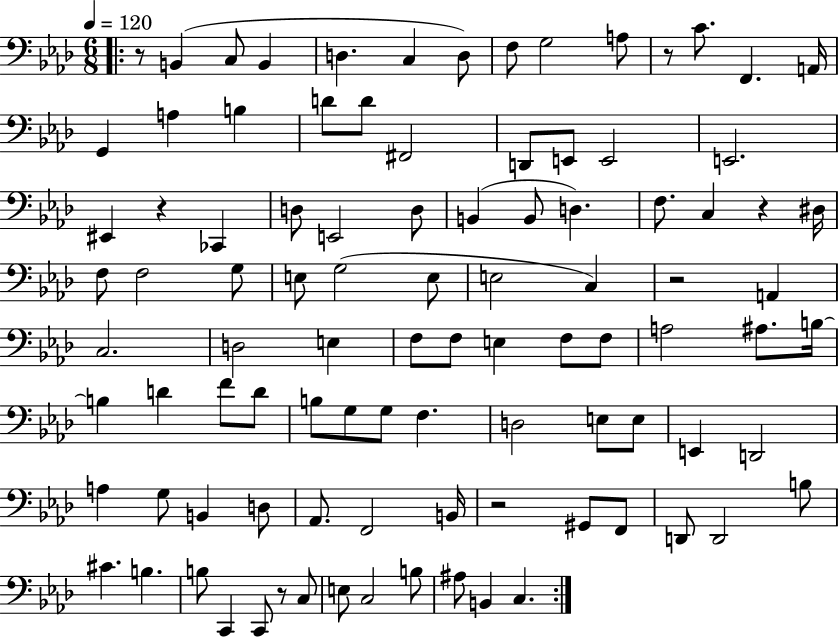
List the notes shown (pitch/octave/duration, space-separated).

R/e B2/q C3/e B2/q D3/q. C3/q D3/e F3/e G3/h A3/e R/e C4/e. F2/q. A2/s G2/q A3/q B3/q D4/e D4/e F#2/h D2/e E2/e E2/h E2/h. E#2/q R/q Cb2/q D3/e E2/h D3/e B2/q B2/e D3/q. F3/e. C3/q R/q D#3/s F3/e F3/h G3/e E3/e G3/h E3/e E3/h C3/q R/h A2/q C3/h. D3/h E3/q F3/e F3/e E3/q F3/e F3/e A3/h A#3/e. B3/s B3/q D4/q F4/e D4/e B3/e G3/e G3/e F3/q. D3/h E3/e E3/e E2/q D2/h A3/q G3/e B2/q D3/e Ab2/e. F2/h B2/s R/h G#2/e F2/e D2/e D2/h B3/e C#4/q. B3/q. B3/e C2/q C2/e R/e C3/e E3/e C3/h B3/e A#3/e B2/q C3/q.